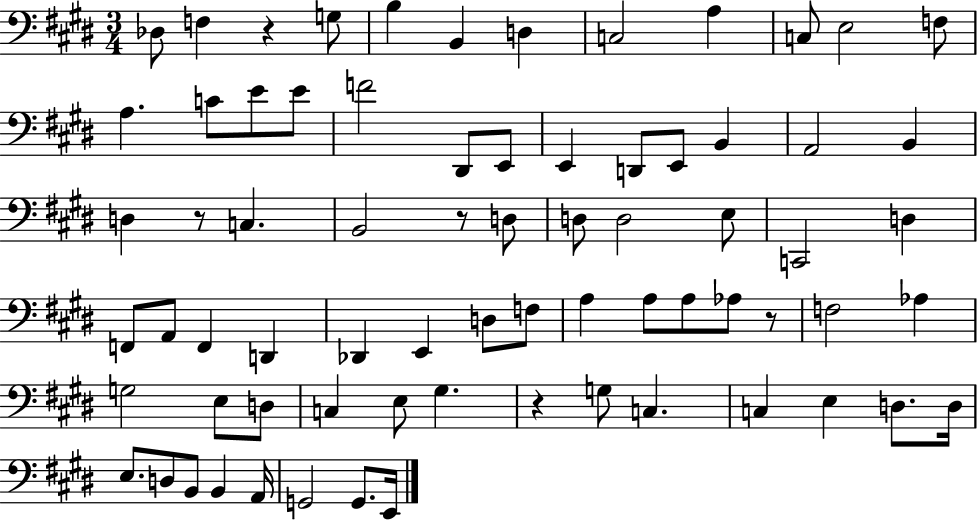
X:1
T:
M:3/4
L:1/8
K:E clef=bass
_D, =F,2 z2 =G, | B,2 B,,2 =D,2 | =C,4 A,2 | =C, E,4 =F, |
A,3 =C E E | =F4 D,, E,, | E,,2 =D,, E,, B,,2 | A,,4 B,,2 |
=D,2 z =C,3 | B,,4 z =D, | =D, =D,4 E, | =C,,4 =D,2 |
=F,, A,, =F,,2 =D,,2 | _D,,2 E,,2 =D, =F, | A,2 A, A, _A, z | =F,4 _A,2 |
=G,4 E, =D, | =C,2 E, G,3 | z2 =G, =C,3 | =C,2 E,2 =D,3/2 =D,/2 |
E,3/2 =D, B,, B,,2 A,,/2 | =G,,4 =G,,3/2 E,,/2 |]